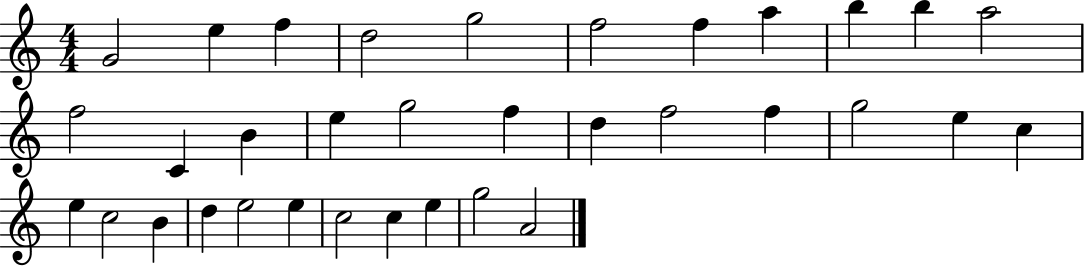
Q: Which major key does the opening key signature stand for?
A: C major